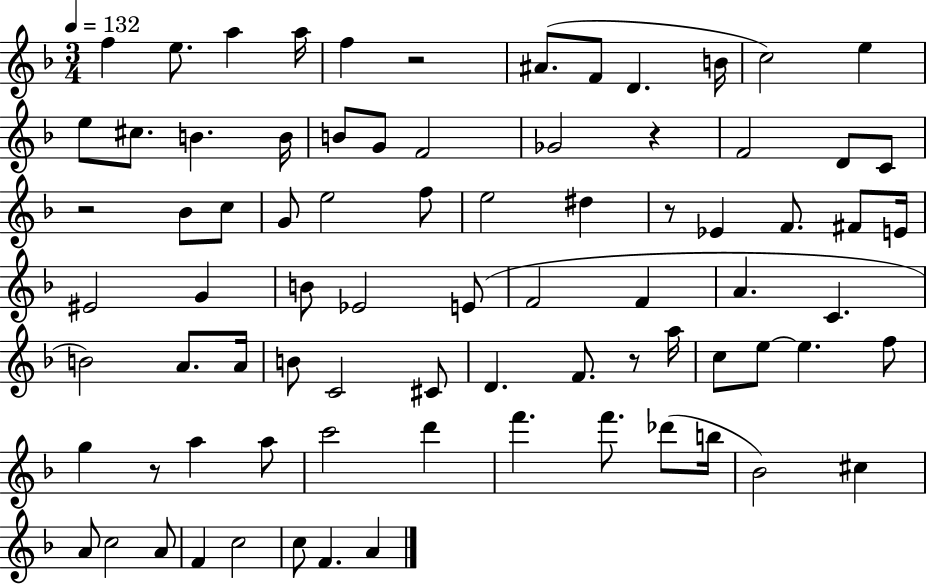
{
  \clef treble
  \numericTimeSignature
  \time 3/4
  \key f \major
  \tempo 4 = 132
  f''4 e''8. a''4 a''16 | f''4 r2 | ais'8.( f'8 d'4. b'16 | c''2) e''4 | \break e''8 cis''8. b'4. b'16 | b'8 g'8 f'2 | ges'2 r4 | f'2 d'8 c'8 | \break r2 bes'8 c''8 | g'8 e''2 f''8 | e''2 dis''4 | r8 ees'4 f'8. fis'8 e'16 | \break eis'2 g'4 | b'8 ees'2 e'8( | f'2 f'4 | a'4. c'4. | \break b'2) a'8. a'16 | b'8 c'2 cis'8 | d'4. f'8. r8 a''16 | c''8 e''8~ e''4. f''8 | \break g''4 r8 a''4 a''8 | c'''2 d'''4 | f'''4. f'''8. des'''8( b''16 | bes'2) cis''4 | \break a'8 c''2 a'8 | f'4 c''2 | c''8 f'4. a'4 | \bar "|."
}